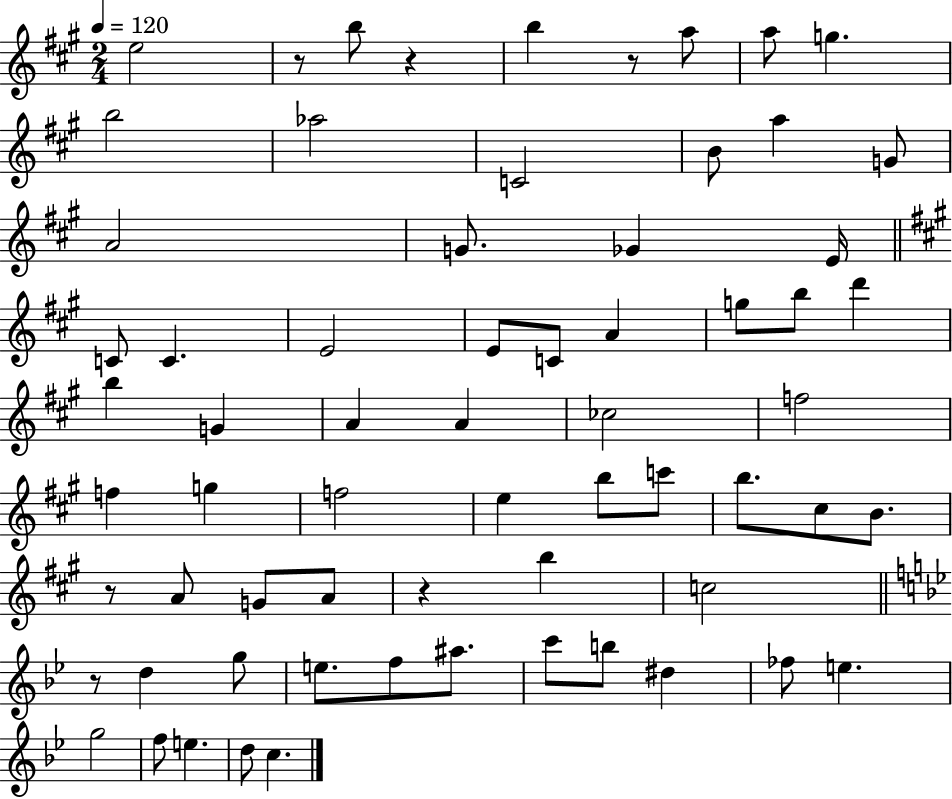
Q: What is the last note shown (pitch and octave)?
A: C5